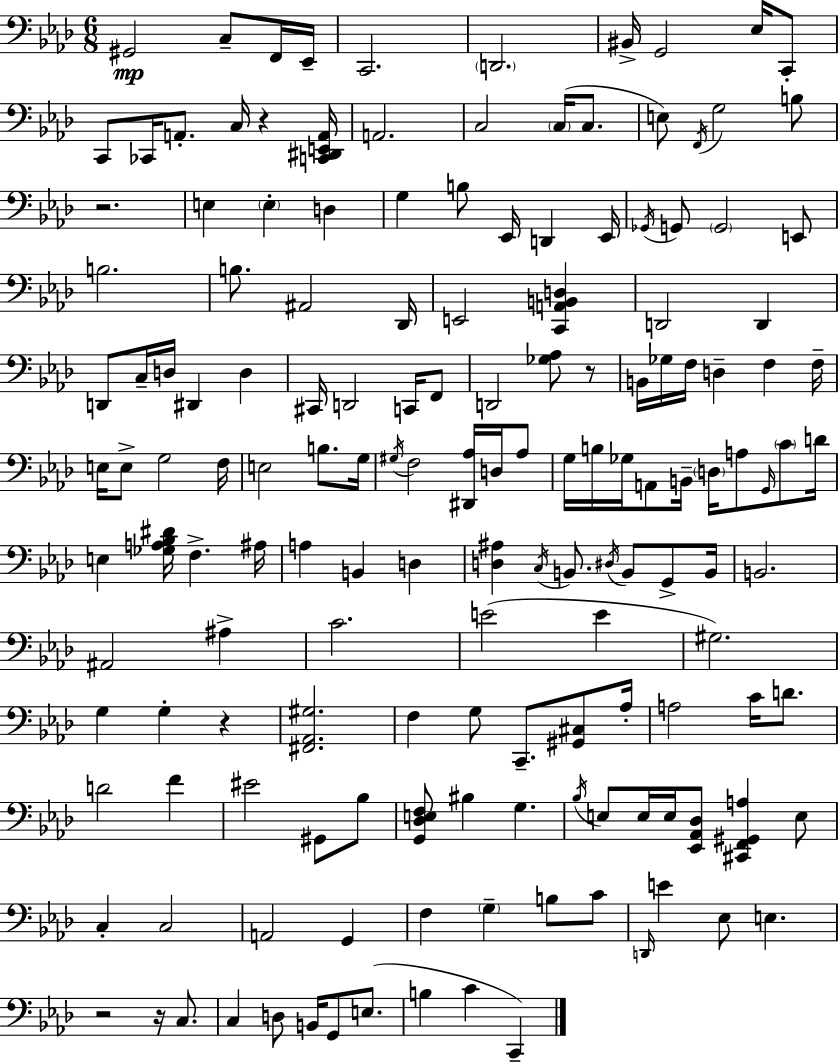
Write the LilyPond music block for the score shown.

{
  \clef bass
  \numericTimeSignature
  \time 6/8
  \key aes \major
  gis,2\mp c8-- f,16 ees,16-- | c,2. | \parenthesize d,2. | bis,16-> g,2 ees16 c,8-. | \break c,8 ces,16 a,8.-. c16 r4 <c, dis, e, a,>16 | a,2. | c2 \parenthesize c16( c8. | e8) \acciaccatura { f,16 } g2 b8 | \break r2. | e4 \parenthesize e4-. d4 | g4 b8 ees,16 d,4 ees,16 | \acciaccatura { ges,16 } g,8 \parenthesize g,2 e,8 | \break b2. | b8. ais,2 des,16 | e,2 <c, a, b, d>4 | d,2 d,4 | \break d,8 c16-- d16 dis,4 d4 | cis,16 d,2 c,16 f,8 | d,2 <ges aes>8 r8 | b,16 ges16 f16 d4-- f4 f16-- | \break e16 e8-> g2 f16 | e2 b8. g16 | \acciaccatura { gis16 } f2 <dis, aes>16 d16 aes8 | g16 b16 ges16 a,8 b,16-- \parenthesize d16 a8 \grace { g,16 } \parenthesize c'8 d'16 | \break e4 <ges a bes dis'>16 f4.-> ais16 | a4 b,4 d4 | <d ais>4 \acciaccatura { c16 } b,8. \acciaccatura { dis16 } b,8 g,8-> b,16 | b,2. | \break ais,2 ais4-> | c'2. | e'2( e'4 | gis2.) | \break g4 g4-. r4 | <fis, aes, gis>2. | f4 g8 c,8.-- <gis, cis>8 aes16-. | a2 c'16 d'8. | \break d'2 f'4 | eis'2 gis,8 bes8 | <g, des e f>8 bis4 g4. | \acciaccatura { bes16 } e8 e16 e16 <ees, aes, des>8 <cis, f, gis, a>4 e8 | \break c4-. c2 | a,2 g,4 | f4 \parenthesize g4-- b8 c'8 | \grace { d,16 } e'4 ees8 e4. | \break r2 r16 c8. | c4 d8 b,16 g,8 e8.( | b4 c'4 c,4--) | \bar "|."
}